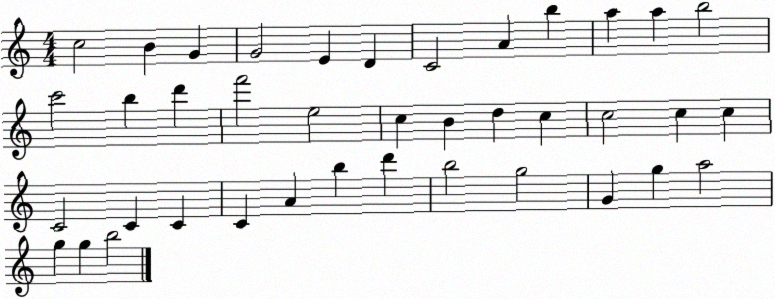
X:1
T:
M:4/4
L:1/8
K:C
c4 B2 G2 | G4 E2 D2 | C4 A2 b2 | a2 a2 b4 |
c'4 b2 d'2 | f'4 e4 | c2 B2 d2 c2 | c4 c2 c2 |
C4 C2 C2 | C2 A2 b2 d'2 | b4 g4 | G2 g2 a4 |
g2 g2 b4 |]